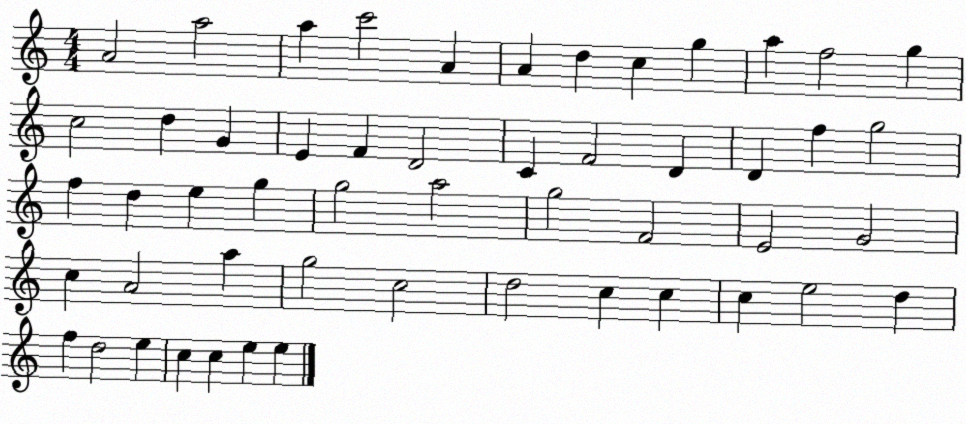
X:1
T:
M:4/4
L:1/8
K:C
A4 a4 | a2 c'4 A2 | A2 d2 c2 g2 | a2 f4 g2 |
c4 d2 G2 | E2 F2 D4 | C2 F4 D2 | D2 f2 g4 |
f2 d2 e2 g2 | g4 a4 | g4 F4 | E4 G4 |
c2 A4 a2 | g4 c4 | d4 c2 c2 | c2 e4 d2 |
f2 d4 e2 | c2 c2 e2 e2 |]